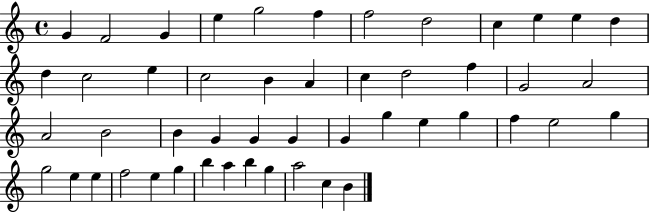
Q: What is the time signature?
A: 4/4